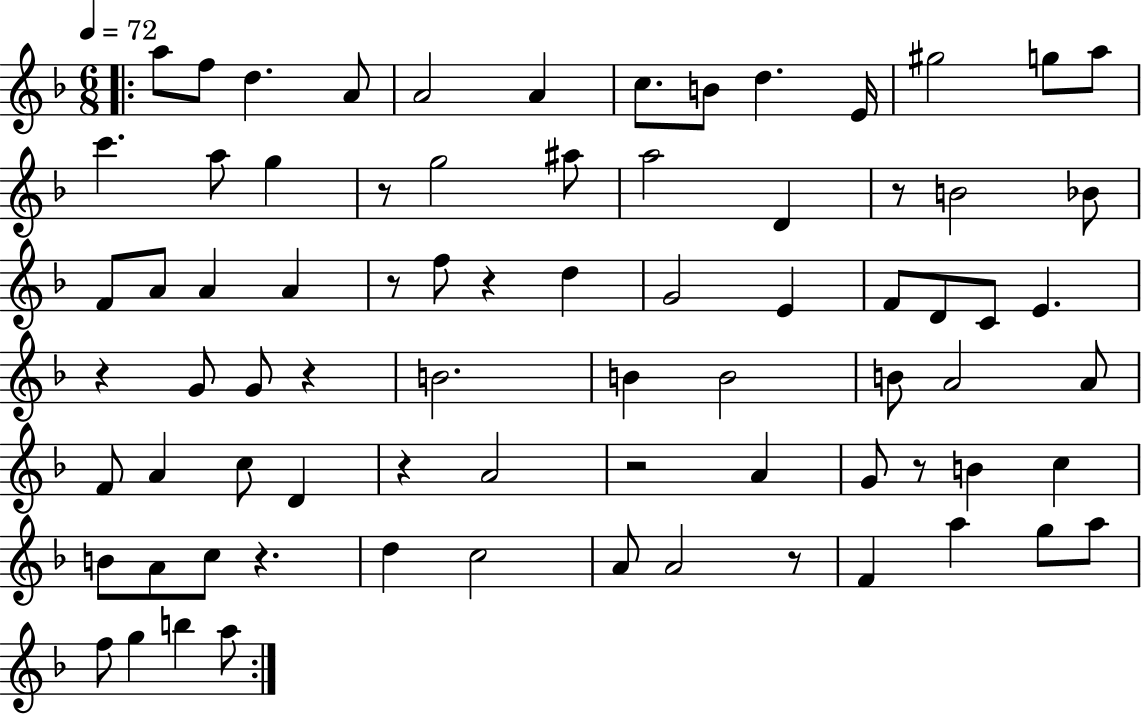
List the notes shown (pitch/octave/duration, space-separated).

A5/e F5/e D5/q. A4/e A4/h A4/q C5/e. B4/e D5/q. E4/s G#5/h G5/e A5/e C6/q. A5/e G5/q R/e G5/h A#5/e A5/h D4/q R/e B4/h Bb4/e F4/e A4/e A4/q A4/q R/e F5/e R/q D5/q G4/h E4/q F4/e D4/e C4/e E4/q. R/q G4/e G4/e R/q B4/h. B4/q B4/h B4/e A4/h A4/e F4/e A4/q C5/e D4/q R/q A4/h R/h A4/q G4/e R/e B4/q C5/q B4/e A4/e C5/e R/q. D5/q C5/h A4/e A4/h R/e F4/q A5/q G5/e A5/e F5/e G5/q B5/q A5/e